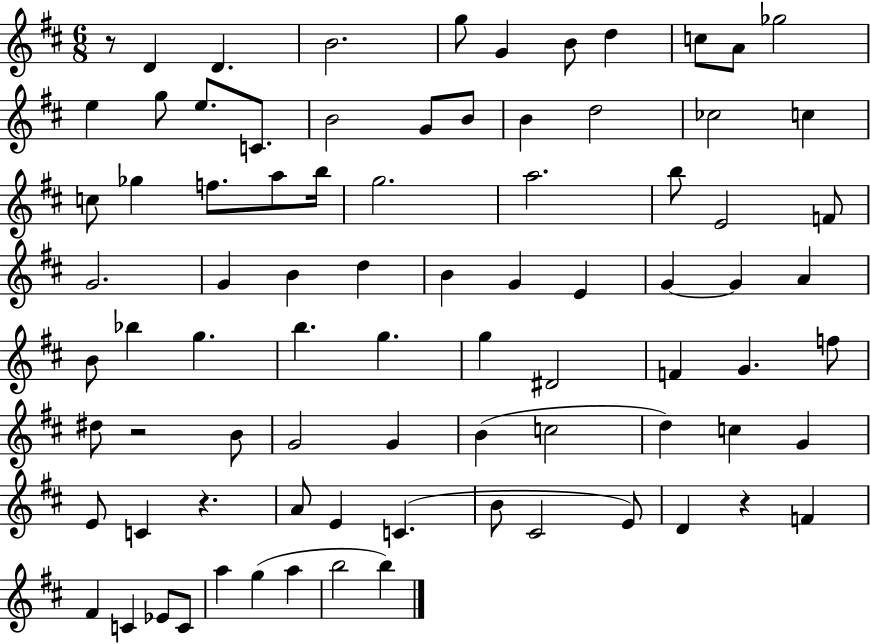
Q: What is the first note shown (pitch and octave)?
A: D4